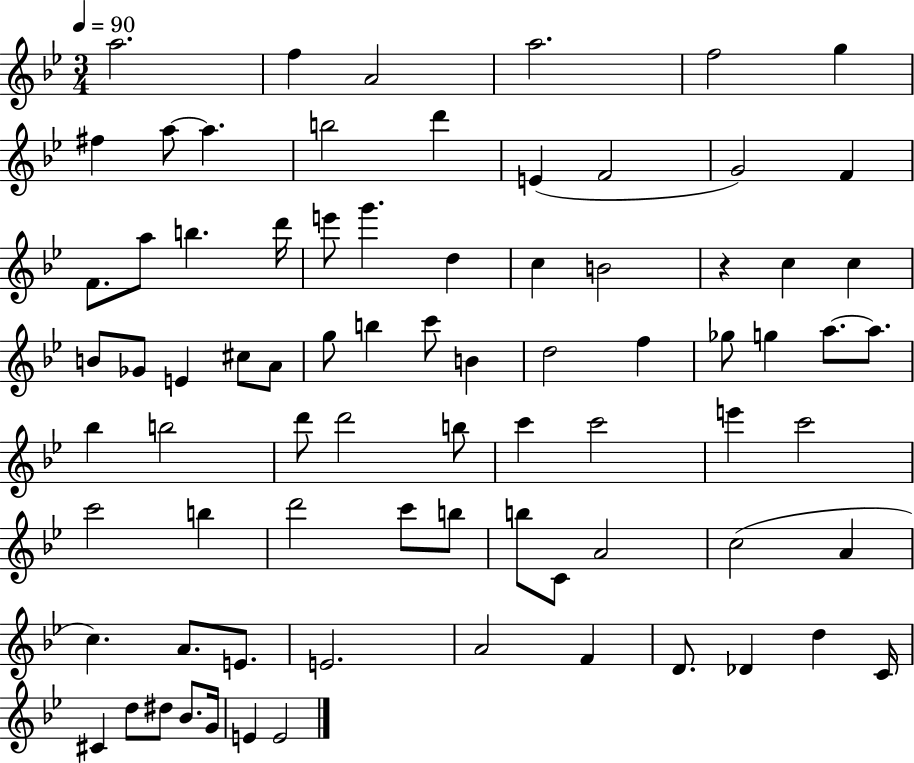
X:1
T:
M:3/4
L:1/8
Q:1/4=90
K:Bb
a6 | f2 A4 | a6 | f4 g2 |
^f2 a- a3 | =b4 d'2 | (=E2 F4 | G4) F2 |
F3/2 a =b3 d'/2 | =e' g'3 d2 | c2 =B4 | z2 c2 c2 |
=B _G =E2 ^c A | g =b2 c' =B2 | d4 f2 | _g =g2 a3/2- a3/2 |
b2 =b4 | d' d'4 =b | c'2 c'4 | =e'2 c'4 |
c'4 =b2 | d'4 c' =b | =b C A4 | (c4 A2 |
c3) A3/2 =E3/2 | =E6 | A4 F2 | D3/2 _D2 =d2 C/2 |
^C2 d ^d B3/2 G/2 | =E2 =E4 |]